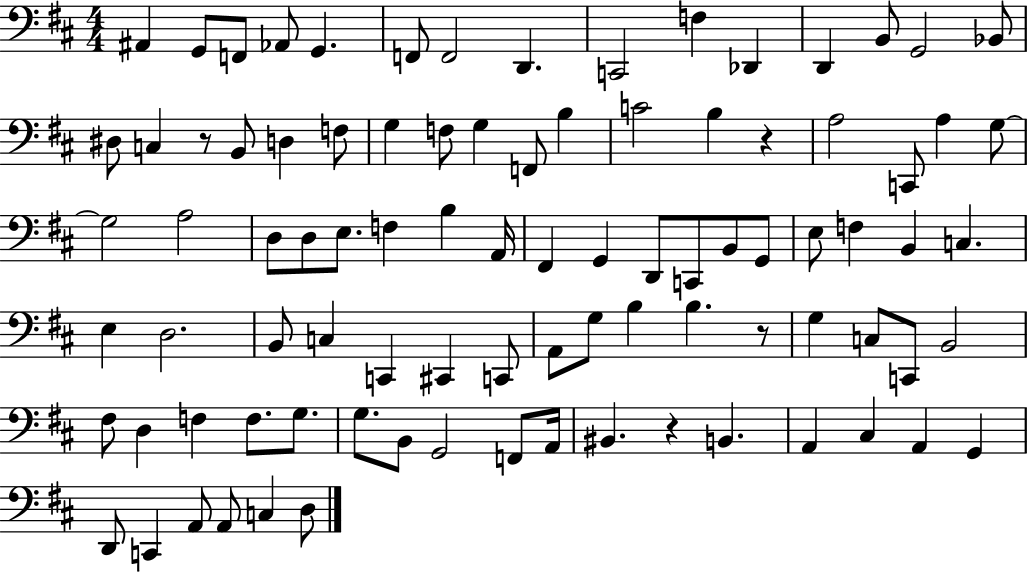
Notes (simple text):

A#2/q G2/e F2/e Ab2/e G2/q. F2/e F2/h D2/q. C2/h F3/q Db2/q D2/q B2/e G2/h Bb2/e D#3/e C3/q R/e B2/e D3/q F3/e G3/q F3/e G3/q F2/e B3/q C4/h B3/q R/q A3/h C2/e A3/q G3/e G3/h A3/h D3/e D3/e E3/e. F3/q B3/q A2/s F#2/q G2/q D2/e C2/e B2/e G2/e E3/e F3/q B2/q C3/q. E3/q D3/h. B2/e C3/q C2/q C#2/q C2/e A2/e G3/e B3/q B3/q. R/e G3/q C3/e C2/e B2/h F#3/e D3/q F3/q F3/e. G3/e. G3/e. B2/e G2/h F2/e A2/s B#2/q. R/q B2/q. A2/q C#3/q A2/q G2/q D2/e C2/q A2/e A2/e C3/q D3/e